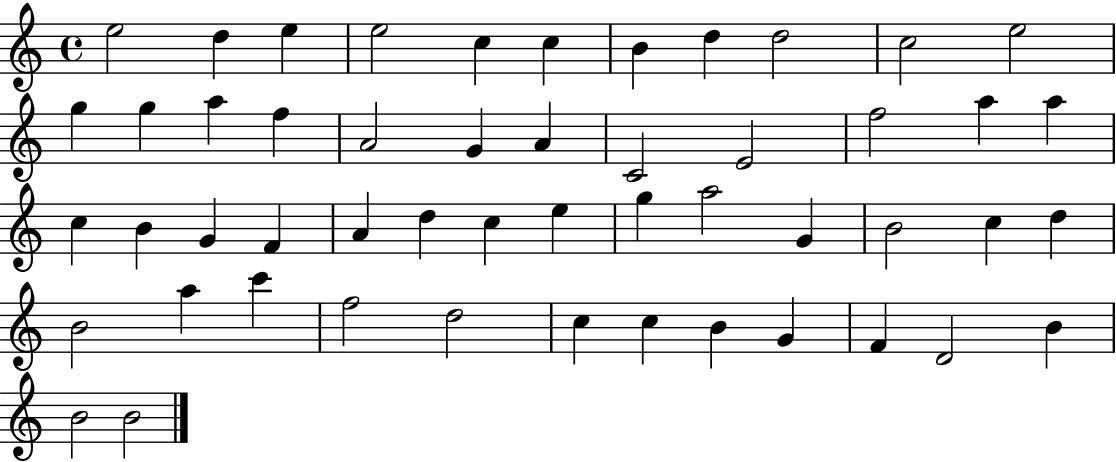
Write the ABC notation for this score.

X:1
T:
M:C
L:1/8
K:C
e4 d2 e2 | e4 c2 c2 | B2 d2 d4 | c4 e4 |
g2 g2 a2 f2 | A4 G2 A2 | C4 E4 | f4 a2 a2 |
c2 B2 G2 F2 | A2 d2 c2 e2 | g2 a4 G2 | B4 c2 d2 |
B4 a2 c'2 | f4 d4 | c2 c2 B2 G2 | F2 D4 B2 |
B4 B4 |]